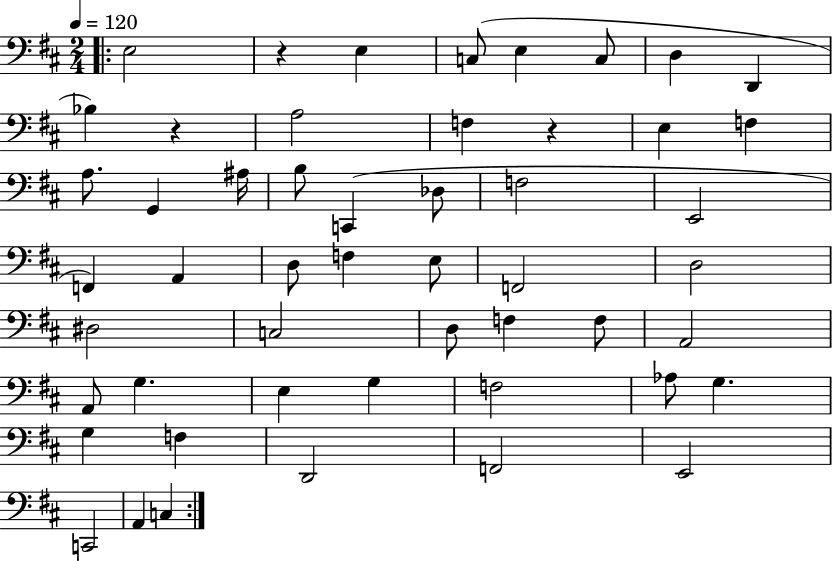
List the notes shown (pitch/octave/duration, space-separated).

E3/h R/q E3/q C3/e E3/q C3/e D3/q D2/q Bb3/q R/q A3/h F3/q R/q E3/q F3/q A3/e. G2/q A#3/s B3/e C2/q Db3/e F3/h E2/h F2/q A2/q D3/e F3/q E3/e F2/h D3/h D#3/h C3/h D3/e F3/q F3/e A2/h A2/e G3/q. E3/q G3/q F3/h Ab3/e G3/q. G3/q F3/q D2/h F2/h E2/h C2/h A2/q C3/q